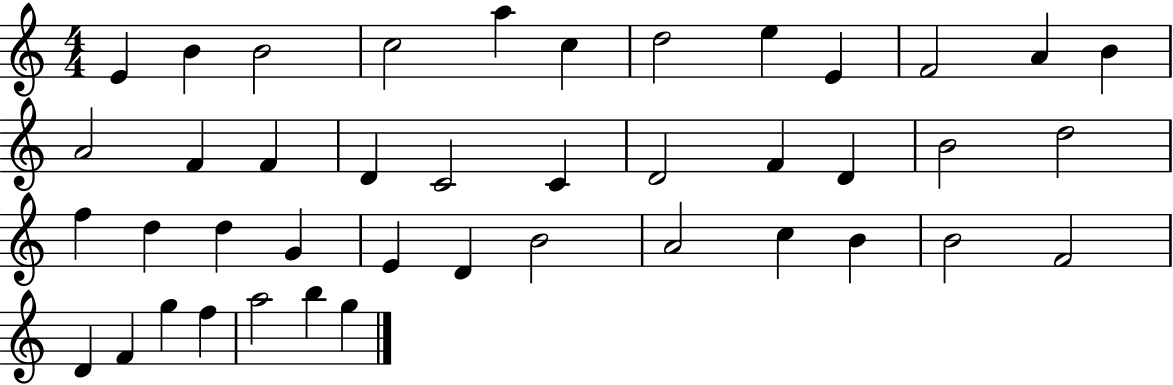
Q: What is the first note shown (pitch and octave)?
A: E4